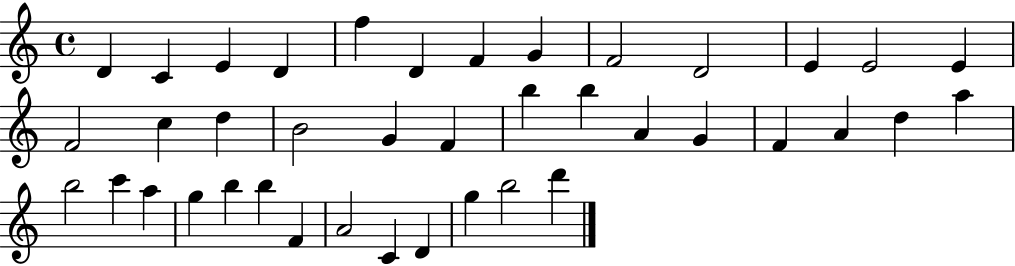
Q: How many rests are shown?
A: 0